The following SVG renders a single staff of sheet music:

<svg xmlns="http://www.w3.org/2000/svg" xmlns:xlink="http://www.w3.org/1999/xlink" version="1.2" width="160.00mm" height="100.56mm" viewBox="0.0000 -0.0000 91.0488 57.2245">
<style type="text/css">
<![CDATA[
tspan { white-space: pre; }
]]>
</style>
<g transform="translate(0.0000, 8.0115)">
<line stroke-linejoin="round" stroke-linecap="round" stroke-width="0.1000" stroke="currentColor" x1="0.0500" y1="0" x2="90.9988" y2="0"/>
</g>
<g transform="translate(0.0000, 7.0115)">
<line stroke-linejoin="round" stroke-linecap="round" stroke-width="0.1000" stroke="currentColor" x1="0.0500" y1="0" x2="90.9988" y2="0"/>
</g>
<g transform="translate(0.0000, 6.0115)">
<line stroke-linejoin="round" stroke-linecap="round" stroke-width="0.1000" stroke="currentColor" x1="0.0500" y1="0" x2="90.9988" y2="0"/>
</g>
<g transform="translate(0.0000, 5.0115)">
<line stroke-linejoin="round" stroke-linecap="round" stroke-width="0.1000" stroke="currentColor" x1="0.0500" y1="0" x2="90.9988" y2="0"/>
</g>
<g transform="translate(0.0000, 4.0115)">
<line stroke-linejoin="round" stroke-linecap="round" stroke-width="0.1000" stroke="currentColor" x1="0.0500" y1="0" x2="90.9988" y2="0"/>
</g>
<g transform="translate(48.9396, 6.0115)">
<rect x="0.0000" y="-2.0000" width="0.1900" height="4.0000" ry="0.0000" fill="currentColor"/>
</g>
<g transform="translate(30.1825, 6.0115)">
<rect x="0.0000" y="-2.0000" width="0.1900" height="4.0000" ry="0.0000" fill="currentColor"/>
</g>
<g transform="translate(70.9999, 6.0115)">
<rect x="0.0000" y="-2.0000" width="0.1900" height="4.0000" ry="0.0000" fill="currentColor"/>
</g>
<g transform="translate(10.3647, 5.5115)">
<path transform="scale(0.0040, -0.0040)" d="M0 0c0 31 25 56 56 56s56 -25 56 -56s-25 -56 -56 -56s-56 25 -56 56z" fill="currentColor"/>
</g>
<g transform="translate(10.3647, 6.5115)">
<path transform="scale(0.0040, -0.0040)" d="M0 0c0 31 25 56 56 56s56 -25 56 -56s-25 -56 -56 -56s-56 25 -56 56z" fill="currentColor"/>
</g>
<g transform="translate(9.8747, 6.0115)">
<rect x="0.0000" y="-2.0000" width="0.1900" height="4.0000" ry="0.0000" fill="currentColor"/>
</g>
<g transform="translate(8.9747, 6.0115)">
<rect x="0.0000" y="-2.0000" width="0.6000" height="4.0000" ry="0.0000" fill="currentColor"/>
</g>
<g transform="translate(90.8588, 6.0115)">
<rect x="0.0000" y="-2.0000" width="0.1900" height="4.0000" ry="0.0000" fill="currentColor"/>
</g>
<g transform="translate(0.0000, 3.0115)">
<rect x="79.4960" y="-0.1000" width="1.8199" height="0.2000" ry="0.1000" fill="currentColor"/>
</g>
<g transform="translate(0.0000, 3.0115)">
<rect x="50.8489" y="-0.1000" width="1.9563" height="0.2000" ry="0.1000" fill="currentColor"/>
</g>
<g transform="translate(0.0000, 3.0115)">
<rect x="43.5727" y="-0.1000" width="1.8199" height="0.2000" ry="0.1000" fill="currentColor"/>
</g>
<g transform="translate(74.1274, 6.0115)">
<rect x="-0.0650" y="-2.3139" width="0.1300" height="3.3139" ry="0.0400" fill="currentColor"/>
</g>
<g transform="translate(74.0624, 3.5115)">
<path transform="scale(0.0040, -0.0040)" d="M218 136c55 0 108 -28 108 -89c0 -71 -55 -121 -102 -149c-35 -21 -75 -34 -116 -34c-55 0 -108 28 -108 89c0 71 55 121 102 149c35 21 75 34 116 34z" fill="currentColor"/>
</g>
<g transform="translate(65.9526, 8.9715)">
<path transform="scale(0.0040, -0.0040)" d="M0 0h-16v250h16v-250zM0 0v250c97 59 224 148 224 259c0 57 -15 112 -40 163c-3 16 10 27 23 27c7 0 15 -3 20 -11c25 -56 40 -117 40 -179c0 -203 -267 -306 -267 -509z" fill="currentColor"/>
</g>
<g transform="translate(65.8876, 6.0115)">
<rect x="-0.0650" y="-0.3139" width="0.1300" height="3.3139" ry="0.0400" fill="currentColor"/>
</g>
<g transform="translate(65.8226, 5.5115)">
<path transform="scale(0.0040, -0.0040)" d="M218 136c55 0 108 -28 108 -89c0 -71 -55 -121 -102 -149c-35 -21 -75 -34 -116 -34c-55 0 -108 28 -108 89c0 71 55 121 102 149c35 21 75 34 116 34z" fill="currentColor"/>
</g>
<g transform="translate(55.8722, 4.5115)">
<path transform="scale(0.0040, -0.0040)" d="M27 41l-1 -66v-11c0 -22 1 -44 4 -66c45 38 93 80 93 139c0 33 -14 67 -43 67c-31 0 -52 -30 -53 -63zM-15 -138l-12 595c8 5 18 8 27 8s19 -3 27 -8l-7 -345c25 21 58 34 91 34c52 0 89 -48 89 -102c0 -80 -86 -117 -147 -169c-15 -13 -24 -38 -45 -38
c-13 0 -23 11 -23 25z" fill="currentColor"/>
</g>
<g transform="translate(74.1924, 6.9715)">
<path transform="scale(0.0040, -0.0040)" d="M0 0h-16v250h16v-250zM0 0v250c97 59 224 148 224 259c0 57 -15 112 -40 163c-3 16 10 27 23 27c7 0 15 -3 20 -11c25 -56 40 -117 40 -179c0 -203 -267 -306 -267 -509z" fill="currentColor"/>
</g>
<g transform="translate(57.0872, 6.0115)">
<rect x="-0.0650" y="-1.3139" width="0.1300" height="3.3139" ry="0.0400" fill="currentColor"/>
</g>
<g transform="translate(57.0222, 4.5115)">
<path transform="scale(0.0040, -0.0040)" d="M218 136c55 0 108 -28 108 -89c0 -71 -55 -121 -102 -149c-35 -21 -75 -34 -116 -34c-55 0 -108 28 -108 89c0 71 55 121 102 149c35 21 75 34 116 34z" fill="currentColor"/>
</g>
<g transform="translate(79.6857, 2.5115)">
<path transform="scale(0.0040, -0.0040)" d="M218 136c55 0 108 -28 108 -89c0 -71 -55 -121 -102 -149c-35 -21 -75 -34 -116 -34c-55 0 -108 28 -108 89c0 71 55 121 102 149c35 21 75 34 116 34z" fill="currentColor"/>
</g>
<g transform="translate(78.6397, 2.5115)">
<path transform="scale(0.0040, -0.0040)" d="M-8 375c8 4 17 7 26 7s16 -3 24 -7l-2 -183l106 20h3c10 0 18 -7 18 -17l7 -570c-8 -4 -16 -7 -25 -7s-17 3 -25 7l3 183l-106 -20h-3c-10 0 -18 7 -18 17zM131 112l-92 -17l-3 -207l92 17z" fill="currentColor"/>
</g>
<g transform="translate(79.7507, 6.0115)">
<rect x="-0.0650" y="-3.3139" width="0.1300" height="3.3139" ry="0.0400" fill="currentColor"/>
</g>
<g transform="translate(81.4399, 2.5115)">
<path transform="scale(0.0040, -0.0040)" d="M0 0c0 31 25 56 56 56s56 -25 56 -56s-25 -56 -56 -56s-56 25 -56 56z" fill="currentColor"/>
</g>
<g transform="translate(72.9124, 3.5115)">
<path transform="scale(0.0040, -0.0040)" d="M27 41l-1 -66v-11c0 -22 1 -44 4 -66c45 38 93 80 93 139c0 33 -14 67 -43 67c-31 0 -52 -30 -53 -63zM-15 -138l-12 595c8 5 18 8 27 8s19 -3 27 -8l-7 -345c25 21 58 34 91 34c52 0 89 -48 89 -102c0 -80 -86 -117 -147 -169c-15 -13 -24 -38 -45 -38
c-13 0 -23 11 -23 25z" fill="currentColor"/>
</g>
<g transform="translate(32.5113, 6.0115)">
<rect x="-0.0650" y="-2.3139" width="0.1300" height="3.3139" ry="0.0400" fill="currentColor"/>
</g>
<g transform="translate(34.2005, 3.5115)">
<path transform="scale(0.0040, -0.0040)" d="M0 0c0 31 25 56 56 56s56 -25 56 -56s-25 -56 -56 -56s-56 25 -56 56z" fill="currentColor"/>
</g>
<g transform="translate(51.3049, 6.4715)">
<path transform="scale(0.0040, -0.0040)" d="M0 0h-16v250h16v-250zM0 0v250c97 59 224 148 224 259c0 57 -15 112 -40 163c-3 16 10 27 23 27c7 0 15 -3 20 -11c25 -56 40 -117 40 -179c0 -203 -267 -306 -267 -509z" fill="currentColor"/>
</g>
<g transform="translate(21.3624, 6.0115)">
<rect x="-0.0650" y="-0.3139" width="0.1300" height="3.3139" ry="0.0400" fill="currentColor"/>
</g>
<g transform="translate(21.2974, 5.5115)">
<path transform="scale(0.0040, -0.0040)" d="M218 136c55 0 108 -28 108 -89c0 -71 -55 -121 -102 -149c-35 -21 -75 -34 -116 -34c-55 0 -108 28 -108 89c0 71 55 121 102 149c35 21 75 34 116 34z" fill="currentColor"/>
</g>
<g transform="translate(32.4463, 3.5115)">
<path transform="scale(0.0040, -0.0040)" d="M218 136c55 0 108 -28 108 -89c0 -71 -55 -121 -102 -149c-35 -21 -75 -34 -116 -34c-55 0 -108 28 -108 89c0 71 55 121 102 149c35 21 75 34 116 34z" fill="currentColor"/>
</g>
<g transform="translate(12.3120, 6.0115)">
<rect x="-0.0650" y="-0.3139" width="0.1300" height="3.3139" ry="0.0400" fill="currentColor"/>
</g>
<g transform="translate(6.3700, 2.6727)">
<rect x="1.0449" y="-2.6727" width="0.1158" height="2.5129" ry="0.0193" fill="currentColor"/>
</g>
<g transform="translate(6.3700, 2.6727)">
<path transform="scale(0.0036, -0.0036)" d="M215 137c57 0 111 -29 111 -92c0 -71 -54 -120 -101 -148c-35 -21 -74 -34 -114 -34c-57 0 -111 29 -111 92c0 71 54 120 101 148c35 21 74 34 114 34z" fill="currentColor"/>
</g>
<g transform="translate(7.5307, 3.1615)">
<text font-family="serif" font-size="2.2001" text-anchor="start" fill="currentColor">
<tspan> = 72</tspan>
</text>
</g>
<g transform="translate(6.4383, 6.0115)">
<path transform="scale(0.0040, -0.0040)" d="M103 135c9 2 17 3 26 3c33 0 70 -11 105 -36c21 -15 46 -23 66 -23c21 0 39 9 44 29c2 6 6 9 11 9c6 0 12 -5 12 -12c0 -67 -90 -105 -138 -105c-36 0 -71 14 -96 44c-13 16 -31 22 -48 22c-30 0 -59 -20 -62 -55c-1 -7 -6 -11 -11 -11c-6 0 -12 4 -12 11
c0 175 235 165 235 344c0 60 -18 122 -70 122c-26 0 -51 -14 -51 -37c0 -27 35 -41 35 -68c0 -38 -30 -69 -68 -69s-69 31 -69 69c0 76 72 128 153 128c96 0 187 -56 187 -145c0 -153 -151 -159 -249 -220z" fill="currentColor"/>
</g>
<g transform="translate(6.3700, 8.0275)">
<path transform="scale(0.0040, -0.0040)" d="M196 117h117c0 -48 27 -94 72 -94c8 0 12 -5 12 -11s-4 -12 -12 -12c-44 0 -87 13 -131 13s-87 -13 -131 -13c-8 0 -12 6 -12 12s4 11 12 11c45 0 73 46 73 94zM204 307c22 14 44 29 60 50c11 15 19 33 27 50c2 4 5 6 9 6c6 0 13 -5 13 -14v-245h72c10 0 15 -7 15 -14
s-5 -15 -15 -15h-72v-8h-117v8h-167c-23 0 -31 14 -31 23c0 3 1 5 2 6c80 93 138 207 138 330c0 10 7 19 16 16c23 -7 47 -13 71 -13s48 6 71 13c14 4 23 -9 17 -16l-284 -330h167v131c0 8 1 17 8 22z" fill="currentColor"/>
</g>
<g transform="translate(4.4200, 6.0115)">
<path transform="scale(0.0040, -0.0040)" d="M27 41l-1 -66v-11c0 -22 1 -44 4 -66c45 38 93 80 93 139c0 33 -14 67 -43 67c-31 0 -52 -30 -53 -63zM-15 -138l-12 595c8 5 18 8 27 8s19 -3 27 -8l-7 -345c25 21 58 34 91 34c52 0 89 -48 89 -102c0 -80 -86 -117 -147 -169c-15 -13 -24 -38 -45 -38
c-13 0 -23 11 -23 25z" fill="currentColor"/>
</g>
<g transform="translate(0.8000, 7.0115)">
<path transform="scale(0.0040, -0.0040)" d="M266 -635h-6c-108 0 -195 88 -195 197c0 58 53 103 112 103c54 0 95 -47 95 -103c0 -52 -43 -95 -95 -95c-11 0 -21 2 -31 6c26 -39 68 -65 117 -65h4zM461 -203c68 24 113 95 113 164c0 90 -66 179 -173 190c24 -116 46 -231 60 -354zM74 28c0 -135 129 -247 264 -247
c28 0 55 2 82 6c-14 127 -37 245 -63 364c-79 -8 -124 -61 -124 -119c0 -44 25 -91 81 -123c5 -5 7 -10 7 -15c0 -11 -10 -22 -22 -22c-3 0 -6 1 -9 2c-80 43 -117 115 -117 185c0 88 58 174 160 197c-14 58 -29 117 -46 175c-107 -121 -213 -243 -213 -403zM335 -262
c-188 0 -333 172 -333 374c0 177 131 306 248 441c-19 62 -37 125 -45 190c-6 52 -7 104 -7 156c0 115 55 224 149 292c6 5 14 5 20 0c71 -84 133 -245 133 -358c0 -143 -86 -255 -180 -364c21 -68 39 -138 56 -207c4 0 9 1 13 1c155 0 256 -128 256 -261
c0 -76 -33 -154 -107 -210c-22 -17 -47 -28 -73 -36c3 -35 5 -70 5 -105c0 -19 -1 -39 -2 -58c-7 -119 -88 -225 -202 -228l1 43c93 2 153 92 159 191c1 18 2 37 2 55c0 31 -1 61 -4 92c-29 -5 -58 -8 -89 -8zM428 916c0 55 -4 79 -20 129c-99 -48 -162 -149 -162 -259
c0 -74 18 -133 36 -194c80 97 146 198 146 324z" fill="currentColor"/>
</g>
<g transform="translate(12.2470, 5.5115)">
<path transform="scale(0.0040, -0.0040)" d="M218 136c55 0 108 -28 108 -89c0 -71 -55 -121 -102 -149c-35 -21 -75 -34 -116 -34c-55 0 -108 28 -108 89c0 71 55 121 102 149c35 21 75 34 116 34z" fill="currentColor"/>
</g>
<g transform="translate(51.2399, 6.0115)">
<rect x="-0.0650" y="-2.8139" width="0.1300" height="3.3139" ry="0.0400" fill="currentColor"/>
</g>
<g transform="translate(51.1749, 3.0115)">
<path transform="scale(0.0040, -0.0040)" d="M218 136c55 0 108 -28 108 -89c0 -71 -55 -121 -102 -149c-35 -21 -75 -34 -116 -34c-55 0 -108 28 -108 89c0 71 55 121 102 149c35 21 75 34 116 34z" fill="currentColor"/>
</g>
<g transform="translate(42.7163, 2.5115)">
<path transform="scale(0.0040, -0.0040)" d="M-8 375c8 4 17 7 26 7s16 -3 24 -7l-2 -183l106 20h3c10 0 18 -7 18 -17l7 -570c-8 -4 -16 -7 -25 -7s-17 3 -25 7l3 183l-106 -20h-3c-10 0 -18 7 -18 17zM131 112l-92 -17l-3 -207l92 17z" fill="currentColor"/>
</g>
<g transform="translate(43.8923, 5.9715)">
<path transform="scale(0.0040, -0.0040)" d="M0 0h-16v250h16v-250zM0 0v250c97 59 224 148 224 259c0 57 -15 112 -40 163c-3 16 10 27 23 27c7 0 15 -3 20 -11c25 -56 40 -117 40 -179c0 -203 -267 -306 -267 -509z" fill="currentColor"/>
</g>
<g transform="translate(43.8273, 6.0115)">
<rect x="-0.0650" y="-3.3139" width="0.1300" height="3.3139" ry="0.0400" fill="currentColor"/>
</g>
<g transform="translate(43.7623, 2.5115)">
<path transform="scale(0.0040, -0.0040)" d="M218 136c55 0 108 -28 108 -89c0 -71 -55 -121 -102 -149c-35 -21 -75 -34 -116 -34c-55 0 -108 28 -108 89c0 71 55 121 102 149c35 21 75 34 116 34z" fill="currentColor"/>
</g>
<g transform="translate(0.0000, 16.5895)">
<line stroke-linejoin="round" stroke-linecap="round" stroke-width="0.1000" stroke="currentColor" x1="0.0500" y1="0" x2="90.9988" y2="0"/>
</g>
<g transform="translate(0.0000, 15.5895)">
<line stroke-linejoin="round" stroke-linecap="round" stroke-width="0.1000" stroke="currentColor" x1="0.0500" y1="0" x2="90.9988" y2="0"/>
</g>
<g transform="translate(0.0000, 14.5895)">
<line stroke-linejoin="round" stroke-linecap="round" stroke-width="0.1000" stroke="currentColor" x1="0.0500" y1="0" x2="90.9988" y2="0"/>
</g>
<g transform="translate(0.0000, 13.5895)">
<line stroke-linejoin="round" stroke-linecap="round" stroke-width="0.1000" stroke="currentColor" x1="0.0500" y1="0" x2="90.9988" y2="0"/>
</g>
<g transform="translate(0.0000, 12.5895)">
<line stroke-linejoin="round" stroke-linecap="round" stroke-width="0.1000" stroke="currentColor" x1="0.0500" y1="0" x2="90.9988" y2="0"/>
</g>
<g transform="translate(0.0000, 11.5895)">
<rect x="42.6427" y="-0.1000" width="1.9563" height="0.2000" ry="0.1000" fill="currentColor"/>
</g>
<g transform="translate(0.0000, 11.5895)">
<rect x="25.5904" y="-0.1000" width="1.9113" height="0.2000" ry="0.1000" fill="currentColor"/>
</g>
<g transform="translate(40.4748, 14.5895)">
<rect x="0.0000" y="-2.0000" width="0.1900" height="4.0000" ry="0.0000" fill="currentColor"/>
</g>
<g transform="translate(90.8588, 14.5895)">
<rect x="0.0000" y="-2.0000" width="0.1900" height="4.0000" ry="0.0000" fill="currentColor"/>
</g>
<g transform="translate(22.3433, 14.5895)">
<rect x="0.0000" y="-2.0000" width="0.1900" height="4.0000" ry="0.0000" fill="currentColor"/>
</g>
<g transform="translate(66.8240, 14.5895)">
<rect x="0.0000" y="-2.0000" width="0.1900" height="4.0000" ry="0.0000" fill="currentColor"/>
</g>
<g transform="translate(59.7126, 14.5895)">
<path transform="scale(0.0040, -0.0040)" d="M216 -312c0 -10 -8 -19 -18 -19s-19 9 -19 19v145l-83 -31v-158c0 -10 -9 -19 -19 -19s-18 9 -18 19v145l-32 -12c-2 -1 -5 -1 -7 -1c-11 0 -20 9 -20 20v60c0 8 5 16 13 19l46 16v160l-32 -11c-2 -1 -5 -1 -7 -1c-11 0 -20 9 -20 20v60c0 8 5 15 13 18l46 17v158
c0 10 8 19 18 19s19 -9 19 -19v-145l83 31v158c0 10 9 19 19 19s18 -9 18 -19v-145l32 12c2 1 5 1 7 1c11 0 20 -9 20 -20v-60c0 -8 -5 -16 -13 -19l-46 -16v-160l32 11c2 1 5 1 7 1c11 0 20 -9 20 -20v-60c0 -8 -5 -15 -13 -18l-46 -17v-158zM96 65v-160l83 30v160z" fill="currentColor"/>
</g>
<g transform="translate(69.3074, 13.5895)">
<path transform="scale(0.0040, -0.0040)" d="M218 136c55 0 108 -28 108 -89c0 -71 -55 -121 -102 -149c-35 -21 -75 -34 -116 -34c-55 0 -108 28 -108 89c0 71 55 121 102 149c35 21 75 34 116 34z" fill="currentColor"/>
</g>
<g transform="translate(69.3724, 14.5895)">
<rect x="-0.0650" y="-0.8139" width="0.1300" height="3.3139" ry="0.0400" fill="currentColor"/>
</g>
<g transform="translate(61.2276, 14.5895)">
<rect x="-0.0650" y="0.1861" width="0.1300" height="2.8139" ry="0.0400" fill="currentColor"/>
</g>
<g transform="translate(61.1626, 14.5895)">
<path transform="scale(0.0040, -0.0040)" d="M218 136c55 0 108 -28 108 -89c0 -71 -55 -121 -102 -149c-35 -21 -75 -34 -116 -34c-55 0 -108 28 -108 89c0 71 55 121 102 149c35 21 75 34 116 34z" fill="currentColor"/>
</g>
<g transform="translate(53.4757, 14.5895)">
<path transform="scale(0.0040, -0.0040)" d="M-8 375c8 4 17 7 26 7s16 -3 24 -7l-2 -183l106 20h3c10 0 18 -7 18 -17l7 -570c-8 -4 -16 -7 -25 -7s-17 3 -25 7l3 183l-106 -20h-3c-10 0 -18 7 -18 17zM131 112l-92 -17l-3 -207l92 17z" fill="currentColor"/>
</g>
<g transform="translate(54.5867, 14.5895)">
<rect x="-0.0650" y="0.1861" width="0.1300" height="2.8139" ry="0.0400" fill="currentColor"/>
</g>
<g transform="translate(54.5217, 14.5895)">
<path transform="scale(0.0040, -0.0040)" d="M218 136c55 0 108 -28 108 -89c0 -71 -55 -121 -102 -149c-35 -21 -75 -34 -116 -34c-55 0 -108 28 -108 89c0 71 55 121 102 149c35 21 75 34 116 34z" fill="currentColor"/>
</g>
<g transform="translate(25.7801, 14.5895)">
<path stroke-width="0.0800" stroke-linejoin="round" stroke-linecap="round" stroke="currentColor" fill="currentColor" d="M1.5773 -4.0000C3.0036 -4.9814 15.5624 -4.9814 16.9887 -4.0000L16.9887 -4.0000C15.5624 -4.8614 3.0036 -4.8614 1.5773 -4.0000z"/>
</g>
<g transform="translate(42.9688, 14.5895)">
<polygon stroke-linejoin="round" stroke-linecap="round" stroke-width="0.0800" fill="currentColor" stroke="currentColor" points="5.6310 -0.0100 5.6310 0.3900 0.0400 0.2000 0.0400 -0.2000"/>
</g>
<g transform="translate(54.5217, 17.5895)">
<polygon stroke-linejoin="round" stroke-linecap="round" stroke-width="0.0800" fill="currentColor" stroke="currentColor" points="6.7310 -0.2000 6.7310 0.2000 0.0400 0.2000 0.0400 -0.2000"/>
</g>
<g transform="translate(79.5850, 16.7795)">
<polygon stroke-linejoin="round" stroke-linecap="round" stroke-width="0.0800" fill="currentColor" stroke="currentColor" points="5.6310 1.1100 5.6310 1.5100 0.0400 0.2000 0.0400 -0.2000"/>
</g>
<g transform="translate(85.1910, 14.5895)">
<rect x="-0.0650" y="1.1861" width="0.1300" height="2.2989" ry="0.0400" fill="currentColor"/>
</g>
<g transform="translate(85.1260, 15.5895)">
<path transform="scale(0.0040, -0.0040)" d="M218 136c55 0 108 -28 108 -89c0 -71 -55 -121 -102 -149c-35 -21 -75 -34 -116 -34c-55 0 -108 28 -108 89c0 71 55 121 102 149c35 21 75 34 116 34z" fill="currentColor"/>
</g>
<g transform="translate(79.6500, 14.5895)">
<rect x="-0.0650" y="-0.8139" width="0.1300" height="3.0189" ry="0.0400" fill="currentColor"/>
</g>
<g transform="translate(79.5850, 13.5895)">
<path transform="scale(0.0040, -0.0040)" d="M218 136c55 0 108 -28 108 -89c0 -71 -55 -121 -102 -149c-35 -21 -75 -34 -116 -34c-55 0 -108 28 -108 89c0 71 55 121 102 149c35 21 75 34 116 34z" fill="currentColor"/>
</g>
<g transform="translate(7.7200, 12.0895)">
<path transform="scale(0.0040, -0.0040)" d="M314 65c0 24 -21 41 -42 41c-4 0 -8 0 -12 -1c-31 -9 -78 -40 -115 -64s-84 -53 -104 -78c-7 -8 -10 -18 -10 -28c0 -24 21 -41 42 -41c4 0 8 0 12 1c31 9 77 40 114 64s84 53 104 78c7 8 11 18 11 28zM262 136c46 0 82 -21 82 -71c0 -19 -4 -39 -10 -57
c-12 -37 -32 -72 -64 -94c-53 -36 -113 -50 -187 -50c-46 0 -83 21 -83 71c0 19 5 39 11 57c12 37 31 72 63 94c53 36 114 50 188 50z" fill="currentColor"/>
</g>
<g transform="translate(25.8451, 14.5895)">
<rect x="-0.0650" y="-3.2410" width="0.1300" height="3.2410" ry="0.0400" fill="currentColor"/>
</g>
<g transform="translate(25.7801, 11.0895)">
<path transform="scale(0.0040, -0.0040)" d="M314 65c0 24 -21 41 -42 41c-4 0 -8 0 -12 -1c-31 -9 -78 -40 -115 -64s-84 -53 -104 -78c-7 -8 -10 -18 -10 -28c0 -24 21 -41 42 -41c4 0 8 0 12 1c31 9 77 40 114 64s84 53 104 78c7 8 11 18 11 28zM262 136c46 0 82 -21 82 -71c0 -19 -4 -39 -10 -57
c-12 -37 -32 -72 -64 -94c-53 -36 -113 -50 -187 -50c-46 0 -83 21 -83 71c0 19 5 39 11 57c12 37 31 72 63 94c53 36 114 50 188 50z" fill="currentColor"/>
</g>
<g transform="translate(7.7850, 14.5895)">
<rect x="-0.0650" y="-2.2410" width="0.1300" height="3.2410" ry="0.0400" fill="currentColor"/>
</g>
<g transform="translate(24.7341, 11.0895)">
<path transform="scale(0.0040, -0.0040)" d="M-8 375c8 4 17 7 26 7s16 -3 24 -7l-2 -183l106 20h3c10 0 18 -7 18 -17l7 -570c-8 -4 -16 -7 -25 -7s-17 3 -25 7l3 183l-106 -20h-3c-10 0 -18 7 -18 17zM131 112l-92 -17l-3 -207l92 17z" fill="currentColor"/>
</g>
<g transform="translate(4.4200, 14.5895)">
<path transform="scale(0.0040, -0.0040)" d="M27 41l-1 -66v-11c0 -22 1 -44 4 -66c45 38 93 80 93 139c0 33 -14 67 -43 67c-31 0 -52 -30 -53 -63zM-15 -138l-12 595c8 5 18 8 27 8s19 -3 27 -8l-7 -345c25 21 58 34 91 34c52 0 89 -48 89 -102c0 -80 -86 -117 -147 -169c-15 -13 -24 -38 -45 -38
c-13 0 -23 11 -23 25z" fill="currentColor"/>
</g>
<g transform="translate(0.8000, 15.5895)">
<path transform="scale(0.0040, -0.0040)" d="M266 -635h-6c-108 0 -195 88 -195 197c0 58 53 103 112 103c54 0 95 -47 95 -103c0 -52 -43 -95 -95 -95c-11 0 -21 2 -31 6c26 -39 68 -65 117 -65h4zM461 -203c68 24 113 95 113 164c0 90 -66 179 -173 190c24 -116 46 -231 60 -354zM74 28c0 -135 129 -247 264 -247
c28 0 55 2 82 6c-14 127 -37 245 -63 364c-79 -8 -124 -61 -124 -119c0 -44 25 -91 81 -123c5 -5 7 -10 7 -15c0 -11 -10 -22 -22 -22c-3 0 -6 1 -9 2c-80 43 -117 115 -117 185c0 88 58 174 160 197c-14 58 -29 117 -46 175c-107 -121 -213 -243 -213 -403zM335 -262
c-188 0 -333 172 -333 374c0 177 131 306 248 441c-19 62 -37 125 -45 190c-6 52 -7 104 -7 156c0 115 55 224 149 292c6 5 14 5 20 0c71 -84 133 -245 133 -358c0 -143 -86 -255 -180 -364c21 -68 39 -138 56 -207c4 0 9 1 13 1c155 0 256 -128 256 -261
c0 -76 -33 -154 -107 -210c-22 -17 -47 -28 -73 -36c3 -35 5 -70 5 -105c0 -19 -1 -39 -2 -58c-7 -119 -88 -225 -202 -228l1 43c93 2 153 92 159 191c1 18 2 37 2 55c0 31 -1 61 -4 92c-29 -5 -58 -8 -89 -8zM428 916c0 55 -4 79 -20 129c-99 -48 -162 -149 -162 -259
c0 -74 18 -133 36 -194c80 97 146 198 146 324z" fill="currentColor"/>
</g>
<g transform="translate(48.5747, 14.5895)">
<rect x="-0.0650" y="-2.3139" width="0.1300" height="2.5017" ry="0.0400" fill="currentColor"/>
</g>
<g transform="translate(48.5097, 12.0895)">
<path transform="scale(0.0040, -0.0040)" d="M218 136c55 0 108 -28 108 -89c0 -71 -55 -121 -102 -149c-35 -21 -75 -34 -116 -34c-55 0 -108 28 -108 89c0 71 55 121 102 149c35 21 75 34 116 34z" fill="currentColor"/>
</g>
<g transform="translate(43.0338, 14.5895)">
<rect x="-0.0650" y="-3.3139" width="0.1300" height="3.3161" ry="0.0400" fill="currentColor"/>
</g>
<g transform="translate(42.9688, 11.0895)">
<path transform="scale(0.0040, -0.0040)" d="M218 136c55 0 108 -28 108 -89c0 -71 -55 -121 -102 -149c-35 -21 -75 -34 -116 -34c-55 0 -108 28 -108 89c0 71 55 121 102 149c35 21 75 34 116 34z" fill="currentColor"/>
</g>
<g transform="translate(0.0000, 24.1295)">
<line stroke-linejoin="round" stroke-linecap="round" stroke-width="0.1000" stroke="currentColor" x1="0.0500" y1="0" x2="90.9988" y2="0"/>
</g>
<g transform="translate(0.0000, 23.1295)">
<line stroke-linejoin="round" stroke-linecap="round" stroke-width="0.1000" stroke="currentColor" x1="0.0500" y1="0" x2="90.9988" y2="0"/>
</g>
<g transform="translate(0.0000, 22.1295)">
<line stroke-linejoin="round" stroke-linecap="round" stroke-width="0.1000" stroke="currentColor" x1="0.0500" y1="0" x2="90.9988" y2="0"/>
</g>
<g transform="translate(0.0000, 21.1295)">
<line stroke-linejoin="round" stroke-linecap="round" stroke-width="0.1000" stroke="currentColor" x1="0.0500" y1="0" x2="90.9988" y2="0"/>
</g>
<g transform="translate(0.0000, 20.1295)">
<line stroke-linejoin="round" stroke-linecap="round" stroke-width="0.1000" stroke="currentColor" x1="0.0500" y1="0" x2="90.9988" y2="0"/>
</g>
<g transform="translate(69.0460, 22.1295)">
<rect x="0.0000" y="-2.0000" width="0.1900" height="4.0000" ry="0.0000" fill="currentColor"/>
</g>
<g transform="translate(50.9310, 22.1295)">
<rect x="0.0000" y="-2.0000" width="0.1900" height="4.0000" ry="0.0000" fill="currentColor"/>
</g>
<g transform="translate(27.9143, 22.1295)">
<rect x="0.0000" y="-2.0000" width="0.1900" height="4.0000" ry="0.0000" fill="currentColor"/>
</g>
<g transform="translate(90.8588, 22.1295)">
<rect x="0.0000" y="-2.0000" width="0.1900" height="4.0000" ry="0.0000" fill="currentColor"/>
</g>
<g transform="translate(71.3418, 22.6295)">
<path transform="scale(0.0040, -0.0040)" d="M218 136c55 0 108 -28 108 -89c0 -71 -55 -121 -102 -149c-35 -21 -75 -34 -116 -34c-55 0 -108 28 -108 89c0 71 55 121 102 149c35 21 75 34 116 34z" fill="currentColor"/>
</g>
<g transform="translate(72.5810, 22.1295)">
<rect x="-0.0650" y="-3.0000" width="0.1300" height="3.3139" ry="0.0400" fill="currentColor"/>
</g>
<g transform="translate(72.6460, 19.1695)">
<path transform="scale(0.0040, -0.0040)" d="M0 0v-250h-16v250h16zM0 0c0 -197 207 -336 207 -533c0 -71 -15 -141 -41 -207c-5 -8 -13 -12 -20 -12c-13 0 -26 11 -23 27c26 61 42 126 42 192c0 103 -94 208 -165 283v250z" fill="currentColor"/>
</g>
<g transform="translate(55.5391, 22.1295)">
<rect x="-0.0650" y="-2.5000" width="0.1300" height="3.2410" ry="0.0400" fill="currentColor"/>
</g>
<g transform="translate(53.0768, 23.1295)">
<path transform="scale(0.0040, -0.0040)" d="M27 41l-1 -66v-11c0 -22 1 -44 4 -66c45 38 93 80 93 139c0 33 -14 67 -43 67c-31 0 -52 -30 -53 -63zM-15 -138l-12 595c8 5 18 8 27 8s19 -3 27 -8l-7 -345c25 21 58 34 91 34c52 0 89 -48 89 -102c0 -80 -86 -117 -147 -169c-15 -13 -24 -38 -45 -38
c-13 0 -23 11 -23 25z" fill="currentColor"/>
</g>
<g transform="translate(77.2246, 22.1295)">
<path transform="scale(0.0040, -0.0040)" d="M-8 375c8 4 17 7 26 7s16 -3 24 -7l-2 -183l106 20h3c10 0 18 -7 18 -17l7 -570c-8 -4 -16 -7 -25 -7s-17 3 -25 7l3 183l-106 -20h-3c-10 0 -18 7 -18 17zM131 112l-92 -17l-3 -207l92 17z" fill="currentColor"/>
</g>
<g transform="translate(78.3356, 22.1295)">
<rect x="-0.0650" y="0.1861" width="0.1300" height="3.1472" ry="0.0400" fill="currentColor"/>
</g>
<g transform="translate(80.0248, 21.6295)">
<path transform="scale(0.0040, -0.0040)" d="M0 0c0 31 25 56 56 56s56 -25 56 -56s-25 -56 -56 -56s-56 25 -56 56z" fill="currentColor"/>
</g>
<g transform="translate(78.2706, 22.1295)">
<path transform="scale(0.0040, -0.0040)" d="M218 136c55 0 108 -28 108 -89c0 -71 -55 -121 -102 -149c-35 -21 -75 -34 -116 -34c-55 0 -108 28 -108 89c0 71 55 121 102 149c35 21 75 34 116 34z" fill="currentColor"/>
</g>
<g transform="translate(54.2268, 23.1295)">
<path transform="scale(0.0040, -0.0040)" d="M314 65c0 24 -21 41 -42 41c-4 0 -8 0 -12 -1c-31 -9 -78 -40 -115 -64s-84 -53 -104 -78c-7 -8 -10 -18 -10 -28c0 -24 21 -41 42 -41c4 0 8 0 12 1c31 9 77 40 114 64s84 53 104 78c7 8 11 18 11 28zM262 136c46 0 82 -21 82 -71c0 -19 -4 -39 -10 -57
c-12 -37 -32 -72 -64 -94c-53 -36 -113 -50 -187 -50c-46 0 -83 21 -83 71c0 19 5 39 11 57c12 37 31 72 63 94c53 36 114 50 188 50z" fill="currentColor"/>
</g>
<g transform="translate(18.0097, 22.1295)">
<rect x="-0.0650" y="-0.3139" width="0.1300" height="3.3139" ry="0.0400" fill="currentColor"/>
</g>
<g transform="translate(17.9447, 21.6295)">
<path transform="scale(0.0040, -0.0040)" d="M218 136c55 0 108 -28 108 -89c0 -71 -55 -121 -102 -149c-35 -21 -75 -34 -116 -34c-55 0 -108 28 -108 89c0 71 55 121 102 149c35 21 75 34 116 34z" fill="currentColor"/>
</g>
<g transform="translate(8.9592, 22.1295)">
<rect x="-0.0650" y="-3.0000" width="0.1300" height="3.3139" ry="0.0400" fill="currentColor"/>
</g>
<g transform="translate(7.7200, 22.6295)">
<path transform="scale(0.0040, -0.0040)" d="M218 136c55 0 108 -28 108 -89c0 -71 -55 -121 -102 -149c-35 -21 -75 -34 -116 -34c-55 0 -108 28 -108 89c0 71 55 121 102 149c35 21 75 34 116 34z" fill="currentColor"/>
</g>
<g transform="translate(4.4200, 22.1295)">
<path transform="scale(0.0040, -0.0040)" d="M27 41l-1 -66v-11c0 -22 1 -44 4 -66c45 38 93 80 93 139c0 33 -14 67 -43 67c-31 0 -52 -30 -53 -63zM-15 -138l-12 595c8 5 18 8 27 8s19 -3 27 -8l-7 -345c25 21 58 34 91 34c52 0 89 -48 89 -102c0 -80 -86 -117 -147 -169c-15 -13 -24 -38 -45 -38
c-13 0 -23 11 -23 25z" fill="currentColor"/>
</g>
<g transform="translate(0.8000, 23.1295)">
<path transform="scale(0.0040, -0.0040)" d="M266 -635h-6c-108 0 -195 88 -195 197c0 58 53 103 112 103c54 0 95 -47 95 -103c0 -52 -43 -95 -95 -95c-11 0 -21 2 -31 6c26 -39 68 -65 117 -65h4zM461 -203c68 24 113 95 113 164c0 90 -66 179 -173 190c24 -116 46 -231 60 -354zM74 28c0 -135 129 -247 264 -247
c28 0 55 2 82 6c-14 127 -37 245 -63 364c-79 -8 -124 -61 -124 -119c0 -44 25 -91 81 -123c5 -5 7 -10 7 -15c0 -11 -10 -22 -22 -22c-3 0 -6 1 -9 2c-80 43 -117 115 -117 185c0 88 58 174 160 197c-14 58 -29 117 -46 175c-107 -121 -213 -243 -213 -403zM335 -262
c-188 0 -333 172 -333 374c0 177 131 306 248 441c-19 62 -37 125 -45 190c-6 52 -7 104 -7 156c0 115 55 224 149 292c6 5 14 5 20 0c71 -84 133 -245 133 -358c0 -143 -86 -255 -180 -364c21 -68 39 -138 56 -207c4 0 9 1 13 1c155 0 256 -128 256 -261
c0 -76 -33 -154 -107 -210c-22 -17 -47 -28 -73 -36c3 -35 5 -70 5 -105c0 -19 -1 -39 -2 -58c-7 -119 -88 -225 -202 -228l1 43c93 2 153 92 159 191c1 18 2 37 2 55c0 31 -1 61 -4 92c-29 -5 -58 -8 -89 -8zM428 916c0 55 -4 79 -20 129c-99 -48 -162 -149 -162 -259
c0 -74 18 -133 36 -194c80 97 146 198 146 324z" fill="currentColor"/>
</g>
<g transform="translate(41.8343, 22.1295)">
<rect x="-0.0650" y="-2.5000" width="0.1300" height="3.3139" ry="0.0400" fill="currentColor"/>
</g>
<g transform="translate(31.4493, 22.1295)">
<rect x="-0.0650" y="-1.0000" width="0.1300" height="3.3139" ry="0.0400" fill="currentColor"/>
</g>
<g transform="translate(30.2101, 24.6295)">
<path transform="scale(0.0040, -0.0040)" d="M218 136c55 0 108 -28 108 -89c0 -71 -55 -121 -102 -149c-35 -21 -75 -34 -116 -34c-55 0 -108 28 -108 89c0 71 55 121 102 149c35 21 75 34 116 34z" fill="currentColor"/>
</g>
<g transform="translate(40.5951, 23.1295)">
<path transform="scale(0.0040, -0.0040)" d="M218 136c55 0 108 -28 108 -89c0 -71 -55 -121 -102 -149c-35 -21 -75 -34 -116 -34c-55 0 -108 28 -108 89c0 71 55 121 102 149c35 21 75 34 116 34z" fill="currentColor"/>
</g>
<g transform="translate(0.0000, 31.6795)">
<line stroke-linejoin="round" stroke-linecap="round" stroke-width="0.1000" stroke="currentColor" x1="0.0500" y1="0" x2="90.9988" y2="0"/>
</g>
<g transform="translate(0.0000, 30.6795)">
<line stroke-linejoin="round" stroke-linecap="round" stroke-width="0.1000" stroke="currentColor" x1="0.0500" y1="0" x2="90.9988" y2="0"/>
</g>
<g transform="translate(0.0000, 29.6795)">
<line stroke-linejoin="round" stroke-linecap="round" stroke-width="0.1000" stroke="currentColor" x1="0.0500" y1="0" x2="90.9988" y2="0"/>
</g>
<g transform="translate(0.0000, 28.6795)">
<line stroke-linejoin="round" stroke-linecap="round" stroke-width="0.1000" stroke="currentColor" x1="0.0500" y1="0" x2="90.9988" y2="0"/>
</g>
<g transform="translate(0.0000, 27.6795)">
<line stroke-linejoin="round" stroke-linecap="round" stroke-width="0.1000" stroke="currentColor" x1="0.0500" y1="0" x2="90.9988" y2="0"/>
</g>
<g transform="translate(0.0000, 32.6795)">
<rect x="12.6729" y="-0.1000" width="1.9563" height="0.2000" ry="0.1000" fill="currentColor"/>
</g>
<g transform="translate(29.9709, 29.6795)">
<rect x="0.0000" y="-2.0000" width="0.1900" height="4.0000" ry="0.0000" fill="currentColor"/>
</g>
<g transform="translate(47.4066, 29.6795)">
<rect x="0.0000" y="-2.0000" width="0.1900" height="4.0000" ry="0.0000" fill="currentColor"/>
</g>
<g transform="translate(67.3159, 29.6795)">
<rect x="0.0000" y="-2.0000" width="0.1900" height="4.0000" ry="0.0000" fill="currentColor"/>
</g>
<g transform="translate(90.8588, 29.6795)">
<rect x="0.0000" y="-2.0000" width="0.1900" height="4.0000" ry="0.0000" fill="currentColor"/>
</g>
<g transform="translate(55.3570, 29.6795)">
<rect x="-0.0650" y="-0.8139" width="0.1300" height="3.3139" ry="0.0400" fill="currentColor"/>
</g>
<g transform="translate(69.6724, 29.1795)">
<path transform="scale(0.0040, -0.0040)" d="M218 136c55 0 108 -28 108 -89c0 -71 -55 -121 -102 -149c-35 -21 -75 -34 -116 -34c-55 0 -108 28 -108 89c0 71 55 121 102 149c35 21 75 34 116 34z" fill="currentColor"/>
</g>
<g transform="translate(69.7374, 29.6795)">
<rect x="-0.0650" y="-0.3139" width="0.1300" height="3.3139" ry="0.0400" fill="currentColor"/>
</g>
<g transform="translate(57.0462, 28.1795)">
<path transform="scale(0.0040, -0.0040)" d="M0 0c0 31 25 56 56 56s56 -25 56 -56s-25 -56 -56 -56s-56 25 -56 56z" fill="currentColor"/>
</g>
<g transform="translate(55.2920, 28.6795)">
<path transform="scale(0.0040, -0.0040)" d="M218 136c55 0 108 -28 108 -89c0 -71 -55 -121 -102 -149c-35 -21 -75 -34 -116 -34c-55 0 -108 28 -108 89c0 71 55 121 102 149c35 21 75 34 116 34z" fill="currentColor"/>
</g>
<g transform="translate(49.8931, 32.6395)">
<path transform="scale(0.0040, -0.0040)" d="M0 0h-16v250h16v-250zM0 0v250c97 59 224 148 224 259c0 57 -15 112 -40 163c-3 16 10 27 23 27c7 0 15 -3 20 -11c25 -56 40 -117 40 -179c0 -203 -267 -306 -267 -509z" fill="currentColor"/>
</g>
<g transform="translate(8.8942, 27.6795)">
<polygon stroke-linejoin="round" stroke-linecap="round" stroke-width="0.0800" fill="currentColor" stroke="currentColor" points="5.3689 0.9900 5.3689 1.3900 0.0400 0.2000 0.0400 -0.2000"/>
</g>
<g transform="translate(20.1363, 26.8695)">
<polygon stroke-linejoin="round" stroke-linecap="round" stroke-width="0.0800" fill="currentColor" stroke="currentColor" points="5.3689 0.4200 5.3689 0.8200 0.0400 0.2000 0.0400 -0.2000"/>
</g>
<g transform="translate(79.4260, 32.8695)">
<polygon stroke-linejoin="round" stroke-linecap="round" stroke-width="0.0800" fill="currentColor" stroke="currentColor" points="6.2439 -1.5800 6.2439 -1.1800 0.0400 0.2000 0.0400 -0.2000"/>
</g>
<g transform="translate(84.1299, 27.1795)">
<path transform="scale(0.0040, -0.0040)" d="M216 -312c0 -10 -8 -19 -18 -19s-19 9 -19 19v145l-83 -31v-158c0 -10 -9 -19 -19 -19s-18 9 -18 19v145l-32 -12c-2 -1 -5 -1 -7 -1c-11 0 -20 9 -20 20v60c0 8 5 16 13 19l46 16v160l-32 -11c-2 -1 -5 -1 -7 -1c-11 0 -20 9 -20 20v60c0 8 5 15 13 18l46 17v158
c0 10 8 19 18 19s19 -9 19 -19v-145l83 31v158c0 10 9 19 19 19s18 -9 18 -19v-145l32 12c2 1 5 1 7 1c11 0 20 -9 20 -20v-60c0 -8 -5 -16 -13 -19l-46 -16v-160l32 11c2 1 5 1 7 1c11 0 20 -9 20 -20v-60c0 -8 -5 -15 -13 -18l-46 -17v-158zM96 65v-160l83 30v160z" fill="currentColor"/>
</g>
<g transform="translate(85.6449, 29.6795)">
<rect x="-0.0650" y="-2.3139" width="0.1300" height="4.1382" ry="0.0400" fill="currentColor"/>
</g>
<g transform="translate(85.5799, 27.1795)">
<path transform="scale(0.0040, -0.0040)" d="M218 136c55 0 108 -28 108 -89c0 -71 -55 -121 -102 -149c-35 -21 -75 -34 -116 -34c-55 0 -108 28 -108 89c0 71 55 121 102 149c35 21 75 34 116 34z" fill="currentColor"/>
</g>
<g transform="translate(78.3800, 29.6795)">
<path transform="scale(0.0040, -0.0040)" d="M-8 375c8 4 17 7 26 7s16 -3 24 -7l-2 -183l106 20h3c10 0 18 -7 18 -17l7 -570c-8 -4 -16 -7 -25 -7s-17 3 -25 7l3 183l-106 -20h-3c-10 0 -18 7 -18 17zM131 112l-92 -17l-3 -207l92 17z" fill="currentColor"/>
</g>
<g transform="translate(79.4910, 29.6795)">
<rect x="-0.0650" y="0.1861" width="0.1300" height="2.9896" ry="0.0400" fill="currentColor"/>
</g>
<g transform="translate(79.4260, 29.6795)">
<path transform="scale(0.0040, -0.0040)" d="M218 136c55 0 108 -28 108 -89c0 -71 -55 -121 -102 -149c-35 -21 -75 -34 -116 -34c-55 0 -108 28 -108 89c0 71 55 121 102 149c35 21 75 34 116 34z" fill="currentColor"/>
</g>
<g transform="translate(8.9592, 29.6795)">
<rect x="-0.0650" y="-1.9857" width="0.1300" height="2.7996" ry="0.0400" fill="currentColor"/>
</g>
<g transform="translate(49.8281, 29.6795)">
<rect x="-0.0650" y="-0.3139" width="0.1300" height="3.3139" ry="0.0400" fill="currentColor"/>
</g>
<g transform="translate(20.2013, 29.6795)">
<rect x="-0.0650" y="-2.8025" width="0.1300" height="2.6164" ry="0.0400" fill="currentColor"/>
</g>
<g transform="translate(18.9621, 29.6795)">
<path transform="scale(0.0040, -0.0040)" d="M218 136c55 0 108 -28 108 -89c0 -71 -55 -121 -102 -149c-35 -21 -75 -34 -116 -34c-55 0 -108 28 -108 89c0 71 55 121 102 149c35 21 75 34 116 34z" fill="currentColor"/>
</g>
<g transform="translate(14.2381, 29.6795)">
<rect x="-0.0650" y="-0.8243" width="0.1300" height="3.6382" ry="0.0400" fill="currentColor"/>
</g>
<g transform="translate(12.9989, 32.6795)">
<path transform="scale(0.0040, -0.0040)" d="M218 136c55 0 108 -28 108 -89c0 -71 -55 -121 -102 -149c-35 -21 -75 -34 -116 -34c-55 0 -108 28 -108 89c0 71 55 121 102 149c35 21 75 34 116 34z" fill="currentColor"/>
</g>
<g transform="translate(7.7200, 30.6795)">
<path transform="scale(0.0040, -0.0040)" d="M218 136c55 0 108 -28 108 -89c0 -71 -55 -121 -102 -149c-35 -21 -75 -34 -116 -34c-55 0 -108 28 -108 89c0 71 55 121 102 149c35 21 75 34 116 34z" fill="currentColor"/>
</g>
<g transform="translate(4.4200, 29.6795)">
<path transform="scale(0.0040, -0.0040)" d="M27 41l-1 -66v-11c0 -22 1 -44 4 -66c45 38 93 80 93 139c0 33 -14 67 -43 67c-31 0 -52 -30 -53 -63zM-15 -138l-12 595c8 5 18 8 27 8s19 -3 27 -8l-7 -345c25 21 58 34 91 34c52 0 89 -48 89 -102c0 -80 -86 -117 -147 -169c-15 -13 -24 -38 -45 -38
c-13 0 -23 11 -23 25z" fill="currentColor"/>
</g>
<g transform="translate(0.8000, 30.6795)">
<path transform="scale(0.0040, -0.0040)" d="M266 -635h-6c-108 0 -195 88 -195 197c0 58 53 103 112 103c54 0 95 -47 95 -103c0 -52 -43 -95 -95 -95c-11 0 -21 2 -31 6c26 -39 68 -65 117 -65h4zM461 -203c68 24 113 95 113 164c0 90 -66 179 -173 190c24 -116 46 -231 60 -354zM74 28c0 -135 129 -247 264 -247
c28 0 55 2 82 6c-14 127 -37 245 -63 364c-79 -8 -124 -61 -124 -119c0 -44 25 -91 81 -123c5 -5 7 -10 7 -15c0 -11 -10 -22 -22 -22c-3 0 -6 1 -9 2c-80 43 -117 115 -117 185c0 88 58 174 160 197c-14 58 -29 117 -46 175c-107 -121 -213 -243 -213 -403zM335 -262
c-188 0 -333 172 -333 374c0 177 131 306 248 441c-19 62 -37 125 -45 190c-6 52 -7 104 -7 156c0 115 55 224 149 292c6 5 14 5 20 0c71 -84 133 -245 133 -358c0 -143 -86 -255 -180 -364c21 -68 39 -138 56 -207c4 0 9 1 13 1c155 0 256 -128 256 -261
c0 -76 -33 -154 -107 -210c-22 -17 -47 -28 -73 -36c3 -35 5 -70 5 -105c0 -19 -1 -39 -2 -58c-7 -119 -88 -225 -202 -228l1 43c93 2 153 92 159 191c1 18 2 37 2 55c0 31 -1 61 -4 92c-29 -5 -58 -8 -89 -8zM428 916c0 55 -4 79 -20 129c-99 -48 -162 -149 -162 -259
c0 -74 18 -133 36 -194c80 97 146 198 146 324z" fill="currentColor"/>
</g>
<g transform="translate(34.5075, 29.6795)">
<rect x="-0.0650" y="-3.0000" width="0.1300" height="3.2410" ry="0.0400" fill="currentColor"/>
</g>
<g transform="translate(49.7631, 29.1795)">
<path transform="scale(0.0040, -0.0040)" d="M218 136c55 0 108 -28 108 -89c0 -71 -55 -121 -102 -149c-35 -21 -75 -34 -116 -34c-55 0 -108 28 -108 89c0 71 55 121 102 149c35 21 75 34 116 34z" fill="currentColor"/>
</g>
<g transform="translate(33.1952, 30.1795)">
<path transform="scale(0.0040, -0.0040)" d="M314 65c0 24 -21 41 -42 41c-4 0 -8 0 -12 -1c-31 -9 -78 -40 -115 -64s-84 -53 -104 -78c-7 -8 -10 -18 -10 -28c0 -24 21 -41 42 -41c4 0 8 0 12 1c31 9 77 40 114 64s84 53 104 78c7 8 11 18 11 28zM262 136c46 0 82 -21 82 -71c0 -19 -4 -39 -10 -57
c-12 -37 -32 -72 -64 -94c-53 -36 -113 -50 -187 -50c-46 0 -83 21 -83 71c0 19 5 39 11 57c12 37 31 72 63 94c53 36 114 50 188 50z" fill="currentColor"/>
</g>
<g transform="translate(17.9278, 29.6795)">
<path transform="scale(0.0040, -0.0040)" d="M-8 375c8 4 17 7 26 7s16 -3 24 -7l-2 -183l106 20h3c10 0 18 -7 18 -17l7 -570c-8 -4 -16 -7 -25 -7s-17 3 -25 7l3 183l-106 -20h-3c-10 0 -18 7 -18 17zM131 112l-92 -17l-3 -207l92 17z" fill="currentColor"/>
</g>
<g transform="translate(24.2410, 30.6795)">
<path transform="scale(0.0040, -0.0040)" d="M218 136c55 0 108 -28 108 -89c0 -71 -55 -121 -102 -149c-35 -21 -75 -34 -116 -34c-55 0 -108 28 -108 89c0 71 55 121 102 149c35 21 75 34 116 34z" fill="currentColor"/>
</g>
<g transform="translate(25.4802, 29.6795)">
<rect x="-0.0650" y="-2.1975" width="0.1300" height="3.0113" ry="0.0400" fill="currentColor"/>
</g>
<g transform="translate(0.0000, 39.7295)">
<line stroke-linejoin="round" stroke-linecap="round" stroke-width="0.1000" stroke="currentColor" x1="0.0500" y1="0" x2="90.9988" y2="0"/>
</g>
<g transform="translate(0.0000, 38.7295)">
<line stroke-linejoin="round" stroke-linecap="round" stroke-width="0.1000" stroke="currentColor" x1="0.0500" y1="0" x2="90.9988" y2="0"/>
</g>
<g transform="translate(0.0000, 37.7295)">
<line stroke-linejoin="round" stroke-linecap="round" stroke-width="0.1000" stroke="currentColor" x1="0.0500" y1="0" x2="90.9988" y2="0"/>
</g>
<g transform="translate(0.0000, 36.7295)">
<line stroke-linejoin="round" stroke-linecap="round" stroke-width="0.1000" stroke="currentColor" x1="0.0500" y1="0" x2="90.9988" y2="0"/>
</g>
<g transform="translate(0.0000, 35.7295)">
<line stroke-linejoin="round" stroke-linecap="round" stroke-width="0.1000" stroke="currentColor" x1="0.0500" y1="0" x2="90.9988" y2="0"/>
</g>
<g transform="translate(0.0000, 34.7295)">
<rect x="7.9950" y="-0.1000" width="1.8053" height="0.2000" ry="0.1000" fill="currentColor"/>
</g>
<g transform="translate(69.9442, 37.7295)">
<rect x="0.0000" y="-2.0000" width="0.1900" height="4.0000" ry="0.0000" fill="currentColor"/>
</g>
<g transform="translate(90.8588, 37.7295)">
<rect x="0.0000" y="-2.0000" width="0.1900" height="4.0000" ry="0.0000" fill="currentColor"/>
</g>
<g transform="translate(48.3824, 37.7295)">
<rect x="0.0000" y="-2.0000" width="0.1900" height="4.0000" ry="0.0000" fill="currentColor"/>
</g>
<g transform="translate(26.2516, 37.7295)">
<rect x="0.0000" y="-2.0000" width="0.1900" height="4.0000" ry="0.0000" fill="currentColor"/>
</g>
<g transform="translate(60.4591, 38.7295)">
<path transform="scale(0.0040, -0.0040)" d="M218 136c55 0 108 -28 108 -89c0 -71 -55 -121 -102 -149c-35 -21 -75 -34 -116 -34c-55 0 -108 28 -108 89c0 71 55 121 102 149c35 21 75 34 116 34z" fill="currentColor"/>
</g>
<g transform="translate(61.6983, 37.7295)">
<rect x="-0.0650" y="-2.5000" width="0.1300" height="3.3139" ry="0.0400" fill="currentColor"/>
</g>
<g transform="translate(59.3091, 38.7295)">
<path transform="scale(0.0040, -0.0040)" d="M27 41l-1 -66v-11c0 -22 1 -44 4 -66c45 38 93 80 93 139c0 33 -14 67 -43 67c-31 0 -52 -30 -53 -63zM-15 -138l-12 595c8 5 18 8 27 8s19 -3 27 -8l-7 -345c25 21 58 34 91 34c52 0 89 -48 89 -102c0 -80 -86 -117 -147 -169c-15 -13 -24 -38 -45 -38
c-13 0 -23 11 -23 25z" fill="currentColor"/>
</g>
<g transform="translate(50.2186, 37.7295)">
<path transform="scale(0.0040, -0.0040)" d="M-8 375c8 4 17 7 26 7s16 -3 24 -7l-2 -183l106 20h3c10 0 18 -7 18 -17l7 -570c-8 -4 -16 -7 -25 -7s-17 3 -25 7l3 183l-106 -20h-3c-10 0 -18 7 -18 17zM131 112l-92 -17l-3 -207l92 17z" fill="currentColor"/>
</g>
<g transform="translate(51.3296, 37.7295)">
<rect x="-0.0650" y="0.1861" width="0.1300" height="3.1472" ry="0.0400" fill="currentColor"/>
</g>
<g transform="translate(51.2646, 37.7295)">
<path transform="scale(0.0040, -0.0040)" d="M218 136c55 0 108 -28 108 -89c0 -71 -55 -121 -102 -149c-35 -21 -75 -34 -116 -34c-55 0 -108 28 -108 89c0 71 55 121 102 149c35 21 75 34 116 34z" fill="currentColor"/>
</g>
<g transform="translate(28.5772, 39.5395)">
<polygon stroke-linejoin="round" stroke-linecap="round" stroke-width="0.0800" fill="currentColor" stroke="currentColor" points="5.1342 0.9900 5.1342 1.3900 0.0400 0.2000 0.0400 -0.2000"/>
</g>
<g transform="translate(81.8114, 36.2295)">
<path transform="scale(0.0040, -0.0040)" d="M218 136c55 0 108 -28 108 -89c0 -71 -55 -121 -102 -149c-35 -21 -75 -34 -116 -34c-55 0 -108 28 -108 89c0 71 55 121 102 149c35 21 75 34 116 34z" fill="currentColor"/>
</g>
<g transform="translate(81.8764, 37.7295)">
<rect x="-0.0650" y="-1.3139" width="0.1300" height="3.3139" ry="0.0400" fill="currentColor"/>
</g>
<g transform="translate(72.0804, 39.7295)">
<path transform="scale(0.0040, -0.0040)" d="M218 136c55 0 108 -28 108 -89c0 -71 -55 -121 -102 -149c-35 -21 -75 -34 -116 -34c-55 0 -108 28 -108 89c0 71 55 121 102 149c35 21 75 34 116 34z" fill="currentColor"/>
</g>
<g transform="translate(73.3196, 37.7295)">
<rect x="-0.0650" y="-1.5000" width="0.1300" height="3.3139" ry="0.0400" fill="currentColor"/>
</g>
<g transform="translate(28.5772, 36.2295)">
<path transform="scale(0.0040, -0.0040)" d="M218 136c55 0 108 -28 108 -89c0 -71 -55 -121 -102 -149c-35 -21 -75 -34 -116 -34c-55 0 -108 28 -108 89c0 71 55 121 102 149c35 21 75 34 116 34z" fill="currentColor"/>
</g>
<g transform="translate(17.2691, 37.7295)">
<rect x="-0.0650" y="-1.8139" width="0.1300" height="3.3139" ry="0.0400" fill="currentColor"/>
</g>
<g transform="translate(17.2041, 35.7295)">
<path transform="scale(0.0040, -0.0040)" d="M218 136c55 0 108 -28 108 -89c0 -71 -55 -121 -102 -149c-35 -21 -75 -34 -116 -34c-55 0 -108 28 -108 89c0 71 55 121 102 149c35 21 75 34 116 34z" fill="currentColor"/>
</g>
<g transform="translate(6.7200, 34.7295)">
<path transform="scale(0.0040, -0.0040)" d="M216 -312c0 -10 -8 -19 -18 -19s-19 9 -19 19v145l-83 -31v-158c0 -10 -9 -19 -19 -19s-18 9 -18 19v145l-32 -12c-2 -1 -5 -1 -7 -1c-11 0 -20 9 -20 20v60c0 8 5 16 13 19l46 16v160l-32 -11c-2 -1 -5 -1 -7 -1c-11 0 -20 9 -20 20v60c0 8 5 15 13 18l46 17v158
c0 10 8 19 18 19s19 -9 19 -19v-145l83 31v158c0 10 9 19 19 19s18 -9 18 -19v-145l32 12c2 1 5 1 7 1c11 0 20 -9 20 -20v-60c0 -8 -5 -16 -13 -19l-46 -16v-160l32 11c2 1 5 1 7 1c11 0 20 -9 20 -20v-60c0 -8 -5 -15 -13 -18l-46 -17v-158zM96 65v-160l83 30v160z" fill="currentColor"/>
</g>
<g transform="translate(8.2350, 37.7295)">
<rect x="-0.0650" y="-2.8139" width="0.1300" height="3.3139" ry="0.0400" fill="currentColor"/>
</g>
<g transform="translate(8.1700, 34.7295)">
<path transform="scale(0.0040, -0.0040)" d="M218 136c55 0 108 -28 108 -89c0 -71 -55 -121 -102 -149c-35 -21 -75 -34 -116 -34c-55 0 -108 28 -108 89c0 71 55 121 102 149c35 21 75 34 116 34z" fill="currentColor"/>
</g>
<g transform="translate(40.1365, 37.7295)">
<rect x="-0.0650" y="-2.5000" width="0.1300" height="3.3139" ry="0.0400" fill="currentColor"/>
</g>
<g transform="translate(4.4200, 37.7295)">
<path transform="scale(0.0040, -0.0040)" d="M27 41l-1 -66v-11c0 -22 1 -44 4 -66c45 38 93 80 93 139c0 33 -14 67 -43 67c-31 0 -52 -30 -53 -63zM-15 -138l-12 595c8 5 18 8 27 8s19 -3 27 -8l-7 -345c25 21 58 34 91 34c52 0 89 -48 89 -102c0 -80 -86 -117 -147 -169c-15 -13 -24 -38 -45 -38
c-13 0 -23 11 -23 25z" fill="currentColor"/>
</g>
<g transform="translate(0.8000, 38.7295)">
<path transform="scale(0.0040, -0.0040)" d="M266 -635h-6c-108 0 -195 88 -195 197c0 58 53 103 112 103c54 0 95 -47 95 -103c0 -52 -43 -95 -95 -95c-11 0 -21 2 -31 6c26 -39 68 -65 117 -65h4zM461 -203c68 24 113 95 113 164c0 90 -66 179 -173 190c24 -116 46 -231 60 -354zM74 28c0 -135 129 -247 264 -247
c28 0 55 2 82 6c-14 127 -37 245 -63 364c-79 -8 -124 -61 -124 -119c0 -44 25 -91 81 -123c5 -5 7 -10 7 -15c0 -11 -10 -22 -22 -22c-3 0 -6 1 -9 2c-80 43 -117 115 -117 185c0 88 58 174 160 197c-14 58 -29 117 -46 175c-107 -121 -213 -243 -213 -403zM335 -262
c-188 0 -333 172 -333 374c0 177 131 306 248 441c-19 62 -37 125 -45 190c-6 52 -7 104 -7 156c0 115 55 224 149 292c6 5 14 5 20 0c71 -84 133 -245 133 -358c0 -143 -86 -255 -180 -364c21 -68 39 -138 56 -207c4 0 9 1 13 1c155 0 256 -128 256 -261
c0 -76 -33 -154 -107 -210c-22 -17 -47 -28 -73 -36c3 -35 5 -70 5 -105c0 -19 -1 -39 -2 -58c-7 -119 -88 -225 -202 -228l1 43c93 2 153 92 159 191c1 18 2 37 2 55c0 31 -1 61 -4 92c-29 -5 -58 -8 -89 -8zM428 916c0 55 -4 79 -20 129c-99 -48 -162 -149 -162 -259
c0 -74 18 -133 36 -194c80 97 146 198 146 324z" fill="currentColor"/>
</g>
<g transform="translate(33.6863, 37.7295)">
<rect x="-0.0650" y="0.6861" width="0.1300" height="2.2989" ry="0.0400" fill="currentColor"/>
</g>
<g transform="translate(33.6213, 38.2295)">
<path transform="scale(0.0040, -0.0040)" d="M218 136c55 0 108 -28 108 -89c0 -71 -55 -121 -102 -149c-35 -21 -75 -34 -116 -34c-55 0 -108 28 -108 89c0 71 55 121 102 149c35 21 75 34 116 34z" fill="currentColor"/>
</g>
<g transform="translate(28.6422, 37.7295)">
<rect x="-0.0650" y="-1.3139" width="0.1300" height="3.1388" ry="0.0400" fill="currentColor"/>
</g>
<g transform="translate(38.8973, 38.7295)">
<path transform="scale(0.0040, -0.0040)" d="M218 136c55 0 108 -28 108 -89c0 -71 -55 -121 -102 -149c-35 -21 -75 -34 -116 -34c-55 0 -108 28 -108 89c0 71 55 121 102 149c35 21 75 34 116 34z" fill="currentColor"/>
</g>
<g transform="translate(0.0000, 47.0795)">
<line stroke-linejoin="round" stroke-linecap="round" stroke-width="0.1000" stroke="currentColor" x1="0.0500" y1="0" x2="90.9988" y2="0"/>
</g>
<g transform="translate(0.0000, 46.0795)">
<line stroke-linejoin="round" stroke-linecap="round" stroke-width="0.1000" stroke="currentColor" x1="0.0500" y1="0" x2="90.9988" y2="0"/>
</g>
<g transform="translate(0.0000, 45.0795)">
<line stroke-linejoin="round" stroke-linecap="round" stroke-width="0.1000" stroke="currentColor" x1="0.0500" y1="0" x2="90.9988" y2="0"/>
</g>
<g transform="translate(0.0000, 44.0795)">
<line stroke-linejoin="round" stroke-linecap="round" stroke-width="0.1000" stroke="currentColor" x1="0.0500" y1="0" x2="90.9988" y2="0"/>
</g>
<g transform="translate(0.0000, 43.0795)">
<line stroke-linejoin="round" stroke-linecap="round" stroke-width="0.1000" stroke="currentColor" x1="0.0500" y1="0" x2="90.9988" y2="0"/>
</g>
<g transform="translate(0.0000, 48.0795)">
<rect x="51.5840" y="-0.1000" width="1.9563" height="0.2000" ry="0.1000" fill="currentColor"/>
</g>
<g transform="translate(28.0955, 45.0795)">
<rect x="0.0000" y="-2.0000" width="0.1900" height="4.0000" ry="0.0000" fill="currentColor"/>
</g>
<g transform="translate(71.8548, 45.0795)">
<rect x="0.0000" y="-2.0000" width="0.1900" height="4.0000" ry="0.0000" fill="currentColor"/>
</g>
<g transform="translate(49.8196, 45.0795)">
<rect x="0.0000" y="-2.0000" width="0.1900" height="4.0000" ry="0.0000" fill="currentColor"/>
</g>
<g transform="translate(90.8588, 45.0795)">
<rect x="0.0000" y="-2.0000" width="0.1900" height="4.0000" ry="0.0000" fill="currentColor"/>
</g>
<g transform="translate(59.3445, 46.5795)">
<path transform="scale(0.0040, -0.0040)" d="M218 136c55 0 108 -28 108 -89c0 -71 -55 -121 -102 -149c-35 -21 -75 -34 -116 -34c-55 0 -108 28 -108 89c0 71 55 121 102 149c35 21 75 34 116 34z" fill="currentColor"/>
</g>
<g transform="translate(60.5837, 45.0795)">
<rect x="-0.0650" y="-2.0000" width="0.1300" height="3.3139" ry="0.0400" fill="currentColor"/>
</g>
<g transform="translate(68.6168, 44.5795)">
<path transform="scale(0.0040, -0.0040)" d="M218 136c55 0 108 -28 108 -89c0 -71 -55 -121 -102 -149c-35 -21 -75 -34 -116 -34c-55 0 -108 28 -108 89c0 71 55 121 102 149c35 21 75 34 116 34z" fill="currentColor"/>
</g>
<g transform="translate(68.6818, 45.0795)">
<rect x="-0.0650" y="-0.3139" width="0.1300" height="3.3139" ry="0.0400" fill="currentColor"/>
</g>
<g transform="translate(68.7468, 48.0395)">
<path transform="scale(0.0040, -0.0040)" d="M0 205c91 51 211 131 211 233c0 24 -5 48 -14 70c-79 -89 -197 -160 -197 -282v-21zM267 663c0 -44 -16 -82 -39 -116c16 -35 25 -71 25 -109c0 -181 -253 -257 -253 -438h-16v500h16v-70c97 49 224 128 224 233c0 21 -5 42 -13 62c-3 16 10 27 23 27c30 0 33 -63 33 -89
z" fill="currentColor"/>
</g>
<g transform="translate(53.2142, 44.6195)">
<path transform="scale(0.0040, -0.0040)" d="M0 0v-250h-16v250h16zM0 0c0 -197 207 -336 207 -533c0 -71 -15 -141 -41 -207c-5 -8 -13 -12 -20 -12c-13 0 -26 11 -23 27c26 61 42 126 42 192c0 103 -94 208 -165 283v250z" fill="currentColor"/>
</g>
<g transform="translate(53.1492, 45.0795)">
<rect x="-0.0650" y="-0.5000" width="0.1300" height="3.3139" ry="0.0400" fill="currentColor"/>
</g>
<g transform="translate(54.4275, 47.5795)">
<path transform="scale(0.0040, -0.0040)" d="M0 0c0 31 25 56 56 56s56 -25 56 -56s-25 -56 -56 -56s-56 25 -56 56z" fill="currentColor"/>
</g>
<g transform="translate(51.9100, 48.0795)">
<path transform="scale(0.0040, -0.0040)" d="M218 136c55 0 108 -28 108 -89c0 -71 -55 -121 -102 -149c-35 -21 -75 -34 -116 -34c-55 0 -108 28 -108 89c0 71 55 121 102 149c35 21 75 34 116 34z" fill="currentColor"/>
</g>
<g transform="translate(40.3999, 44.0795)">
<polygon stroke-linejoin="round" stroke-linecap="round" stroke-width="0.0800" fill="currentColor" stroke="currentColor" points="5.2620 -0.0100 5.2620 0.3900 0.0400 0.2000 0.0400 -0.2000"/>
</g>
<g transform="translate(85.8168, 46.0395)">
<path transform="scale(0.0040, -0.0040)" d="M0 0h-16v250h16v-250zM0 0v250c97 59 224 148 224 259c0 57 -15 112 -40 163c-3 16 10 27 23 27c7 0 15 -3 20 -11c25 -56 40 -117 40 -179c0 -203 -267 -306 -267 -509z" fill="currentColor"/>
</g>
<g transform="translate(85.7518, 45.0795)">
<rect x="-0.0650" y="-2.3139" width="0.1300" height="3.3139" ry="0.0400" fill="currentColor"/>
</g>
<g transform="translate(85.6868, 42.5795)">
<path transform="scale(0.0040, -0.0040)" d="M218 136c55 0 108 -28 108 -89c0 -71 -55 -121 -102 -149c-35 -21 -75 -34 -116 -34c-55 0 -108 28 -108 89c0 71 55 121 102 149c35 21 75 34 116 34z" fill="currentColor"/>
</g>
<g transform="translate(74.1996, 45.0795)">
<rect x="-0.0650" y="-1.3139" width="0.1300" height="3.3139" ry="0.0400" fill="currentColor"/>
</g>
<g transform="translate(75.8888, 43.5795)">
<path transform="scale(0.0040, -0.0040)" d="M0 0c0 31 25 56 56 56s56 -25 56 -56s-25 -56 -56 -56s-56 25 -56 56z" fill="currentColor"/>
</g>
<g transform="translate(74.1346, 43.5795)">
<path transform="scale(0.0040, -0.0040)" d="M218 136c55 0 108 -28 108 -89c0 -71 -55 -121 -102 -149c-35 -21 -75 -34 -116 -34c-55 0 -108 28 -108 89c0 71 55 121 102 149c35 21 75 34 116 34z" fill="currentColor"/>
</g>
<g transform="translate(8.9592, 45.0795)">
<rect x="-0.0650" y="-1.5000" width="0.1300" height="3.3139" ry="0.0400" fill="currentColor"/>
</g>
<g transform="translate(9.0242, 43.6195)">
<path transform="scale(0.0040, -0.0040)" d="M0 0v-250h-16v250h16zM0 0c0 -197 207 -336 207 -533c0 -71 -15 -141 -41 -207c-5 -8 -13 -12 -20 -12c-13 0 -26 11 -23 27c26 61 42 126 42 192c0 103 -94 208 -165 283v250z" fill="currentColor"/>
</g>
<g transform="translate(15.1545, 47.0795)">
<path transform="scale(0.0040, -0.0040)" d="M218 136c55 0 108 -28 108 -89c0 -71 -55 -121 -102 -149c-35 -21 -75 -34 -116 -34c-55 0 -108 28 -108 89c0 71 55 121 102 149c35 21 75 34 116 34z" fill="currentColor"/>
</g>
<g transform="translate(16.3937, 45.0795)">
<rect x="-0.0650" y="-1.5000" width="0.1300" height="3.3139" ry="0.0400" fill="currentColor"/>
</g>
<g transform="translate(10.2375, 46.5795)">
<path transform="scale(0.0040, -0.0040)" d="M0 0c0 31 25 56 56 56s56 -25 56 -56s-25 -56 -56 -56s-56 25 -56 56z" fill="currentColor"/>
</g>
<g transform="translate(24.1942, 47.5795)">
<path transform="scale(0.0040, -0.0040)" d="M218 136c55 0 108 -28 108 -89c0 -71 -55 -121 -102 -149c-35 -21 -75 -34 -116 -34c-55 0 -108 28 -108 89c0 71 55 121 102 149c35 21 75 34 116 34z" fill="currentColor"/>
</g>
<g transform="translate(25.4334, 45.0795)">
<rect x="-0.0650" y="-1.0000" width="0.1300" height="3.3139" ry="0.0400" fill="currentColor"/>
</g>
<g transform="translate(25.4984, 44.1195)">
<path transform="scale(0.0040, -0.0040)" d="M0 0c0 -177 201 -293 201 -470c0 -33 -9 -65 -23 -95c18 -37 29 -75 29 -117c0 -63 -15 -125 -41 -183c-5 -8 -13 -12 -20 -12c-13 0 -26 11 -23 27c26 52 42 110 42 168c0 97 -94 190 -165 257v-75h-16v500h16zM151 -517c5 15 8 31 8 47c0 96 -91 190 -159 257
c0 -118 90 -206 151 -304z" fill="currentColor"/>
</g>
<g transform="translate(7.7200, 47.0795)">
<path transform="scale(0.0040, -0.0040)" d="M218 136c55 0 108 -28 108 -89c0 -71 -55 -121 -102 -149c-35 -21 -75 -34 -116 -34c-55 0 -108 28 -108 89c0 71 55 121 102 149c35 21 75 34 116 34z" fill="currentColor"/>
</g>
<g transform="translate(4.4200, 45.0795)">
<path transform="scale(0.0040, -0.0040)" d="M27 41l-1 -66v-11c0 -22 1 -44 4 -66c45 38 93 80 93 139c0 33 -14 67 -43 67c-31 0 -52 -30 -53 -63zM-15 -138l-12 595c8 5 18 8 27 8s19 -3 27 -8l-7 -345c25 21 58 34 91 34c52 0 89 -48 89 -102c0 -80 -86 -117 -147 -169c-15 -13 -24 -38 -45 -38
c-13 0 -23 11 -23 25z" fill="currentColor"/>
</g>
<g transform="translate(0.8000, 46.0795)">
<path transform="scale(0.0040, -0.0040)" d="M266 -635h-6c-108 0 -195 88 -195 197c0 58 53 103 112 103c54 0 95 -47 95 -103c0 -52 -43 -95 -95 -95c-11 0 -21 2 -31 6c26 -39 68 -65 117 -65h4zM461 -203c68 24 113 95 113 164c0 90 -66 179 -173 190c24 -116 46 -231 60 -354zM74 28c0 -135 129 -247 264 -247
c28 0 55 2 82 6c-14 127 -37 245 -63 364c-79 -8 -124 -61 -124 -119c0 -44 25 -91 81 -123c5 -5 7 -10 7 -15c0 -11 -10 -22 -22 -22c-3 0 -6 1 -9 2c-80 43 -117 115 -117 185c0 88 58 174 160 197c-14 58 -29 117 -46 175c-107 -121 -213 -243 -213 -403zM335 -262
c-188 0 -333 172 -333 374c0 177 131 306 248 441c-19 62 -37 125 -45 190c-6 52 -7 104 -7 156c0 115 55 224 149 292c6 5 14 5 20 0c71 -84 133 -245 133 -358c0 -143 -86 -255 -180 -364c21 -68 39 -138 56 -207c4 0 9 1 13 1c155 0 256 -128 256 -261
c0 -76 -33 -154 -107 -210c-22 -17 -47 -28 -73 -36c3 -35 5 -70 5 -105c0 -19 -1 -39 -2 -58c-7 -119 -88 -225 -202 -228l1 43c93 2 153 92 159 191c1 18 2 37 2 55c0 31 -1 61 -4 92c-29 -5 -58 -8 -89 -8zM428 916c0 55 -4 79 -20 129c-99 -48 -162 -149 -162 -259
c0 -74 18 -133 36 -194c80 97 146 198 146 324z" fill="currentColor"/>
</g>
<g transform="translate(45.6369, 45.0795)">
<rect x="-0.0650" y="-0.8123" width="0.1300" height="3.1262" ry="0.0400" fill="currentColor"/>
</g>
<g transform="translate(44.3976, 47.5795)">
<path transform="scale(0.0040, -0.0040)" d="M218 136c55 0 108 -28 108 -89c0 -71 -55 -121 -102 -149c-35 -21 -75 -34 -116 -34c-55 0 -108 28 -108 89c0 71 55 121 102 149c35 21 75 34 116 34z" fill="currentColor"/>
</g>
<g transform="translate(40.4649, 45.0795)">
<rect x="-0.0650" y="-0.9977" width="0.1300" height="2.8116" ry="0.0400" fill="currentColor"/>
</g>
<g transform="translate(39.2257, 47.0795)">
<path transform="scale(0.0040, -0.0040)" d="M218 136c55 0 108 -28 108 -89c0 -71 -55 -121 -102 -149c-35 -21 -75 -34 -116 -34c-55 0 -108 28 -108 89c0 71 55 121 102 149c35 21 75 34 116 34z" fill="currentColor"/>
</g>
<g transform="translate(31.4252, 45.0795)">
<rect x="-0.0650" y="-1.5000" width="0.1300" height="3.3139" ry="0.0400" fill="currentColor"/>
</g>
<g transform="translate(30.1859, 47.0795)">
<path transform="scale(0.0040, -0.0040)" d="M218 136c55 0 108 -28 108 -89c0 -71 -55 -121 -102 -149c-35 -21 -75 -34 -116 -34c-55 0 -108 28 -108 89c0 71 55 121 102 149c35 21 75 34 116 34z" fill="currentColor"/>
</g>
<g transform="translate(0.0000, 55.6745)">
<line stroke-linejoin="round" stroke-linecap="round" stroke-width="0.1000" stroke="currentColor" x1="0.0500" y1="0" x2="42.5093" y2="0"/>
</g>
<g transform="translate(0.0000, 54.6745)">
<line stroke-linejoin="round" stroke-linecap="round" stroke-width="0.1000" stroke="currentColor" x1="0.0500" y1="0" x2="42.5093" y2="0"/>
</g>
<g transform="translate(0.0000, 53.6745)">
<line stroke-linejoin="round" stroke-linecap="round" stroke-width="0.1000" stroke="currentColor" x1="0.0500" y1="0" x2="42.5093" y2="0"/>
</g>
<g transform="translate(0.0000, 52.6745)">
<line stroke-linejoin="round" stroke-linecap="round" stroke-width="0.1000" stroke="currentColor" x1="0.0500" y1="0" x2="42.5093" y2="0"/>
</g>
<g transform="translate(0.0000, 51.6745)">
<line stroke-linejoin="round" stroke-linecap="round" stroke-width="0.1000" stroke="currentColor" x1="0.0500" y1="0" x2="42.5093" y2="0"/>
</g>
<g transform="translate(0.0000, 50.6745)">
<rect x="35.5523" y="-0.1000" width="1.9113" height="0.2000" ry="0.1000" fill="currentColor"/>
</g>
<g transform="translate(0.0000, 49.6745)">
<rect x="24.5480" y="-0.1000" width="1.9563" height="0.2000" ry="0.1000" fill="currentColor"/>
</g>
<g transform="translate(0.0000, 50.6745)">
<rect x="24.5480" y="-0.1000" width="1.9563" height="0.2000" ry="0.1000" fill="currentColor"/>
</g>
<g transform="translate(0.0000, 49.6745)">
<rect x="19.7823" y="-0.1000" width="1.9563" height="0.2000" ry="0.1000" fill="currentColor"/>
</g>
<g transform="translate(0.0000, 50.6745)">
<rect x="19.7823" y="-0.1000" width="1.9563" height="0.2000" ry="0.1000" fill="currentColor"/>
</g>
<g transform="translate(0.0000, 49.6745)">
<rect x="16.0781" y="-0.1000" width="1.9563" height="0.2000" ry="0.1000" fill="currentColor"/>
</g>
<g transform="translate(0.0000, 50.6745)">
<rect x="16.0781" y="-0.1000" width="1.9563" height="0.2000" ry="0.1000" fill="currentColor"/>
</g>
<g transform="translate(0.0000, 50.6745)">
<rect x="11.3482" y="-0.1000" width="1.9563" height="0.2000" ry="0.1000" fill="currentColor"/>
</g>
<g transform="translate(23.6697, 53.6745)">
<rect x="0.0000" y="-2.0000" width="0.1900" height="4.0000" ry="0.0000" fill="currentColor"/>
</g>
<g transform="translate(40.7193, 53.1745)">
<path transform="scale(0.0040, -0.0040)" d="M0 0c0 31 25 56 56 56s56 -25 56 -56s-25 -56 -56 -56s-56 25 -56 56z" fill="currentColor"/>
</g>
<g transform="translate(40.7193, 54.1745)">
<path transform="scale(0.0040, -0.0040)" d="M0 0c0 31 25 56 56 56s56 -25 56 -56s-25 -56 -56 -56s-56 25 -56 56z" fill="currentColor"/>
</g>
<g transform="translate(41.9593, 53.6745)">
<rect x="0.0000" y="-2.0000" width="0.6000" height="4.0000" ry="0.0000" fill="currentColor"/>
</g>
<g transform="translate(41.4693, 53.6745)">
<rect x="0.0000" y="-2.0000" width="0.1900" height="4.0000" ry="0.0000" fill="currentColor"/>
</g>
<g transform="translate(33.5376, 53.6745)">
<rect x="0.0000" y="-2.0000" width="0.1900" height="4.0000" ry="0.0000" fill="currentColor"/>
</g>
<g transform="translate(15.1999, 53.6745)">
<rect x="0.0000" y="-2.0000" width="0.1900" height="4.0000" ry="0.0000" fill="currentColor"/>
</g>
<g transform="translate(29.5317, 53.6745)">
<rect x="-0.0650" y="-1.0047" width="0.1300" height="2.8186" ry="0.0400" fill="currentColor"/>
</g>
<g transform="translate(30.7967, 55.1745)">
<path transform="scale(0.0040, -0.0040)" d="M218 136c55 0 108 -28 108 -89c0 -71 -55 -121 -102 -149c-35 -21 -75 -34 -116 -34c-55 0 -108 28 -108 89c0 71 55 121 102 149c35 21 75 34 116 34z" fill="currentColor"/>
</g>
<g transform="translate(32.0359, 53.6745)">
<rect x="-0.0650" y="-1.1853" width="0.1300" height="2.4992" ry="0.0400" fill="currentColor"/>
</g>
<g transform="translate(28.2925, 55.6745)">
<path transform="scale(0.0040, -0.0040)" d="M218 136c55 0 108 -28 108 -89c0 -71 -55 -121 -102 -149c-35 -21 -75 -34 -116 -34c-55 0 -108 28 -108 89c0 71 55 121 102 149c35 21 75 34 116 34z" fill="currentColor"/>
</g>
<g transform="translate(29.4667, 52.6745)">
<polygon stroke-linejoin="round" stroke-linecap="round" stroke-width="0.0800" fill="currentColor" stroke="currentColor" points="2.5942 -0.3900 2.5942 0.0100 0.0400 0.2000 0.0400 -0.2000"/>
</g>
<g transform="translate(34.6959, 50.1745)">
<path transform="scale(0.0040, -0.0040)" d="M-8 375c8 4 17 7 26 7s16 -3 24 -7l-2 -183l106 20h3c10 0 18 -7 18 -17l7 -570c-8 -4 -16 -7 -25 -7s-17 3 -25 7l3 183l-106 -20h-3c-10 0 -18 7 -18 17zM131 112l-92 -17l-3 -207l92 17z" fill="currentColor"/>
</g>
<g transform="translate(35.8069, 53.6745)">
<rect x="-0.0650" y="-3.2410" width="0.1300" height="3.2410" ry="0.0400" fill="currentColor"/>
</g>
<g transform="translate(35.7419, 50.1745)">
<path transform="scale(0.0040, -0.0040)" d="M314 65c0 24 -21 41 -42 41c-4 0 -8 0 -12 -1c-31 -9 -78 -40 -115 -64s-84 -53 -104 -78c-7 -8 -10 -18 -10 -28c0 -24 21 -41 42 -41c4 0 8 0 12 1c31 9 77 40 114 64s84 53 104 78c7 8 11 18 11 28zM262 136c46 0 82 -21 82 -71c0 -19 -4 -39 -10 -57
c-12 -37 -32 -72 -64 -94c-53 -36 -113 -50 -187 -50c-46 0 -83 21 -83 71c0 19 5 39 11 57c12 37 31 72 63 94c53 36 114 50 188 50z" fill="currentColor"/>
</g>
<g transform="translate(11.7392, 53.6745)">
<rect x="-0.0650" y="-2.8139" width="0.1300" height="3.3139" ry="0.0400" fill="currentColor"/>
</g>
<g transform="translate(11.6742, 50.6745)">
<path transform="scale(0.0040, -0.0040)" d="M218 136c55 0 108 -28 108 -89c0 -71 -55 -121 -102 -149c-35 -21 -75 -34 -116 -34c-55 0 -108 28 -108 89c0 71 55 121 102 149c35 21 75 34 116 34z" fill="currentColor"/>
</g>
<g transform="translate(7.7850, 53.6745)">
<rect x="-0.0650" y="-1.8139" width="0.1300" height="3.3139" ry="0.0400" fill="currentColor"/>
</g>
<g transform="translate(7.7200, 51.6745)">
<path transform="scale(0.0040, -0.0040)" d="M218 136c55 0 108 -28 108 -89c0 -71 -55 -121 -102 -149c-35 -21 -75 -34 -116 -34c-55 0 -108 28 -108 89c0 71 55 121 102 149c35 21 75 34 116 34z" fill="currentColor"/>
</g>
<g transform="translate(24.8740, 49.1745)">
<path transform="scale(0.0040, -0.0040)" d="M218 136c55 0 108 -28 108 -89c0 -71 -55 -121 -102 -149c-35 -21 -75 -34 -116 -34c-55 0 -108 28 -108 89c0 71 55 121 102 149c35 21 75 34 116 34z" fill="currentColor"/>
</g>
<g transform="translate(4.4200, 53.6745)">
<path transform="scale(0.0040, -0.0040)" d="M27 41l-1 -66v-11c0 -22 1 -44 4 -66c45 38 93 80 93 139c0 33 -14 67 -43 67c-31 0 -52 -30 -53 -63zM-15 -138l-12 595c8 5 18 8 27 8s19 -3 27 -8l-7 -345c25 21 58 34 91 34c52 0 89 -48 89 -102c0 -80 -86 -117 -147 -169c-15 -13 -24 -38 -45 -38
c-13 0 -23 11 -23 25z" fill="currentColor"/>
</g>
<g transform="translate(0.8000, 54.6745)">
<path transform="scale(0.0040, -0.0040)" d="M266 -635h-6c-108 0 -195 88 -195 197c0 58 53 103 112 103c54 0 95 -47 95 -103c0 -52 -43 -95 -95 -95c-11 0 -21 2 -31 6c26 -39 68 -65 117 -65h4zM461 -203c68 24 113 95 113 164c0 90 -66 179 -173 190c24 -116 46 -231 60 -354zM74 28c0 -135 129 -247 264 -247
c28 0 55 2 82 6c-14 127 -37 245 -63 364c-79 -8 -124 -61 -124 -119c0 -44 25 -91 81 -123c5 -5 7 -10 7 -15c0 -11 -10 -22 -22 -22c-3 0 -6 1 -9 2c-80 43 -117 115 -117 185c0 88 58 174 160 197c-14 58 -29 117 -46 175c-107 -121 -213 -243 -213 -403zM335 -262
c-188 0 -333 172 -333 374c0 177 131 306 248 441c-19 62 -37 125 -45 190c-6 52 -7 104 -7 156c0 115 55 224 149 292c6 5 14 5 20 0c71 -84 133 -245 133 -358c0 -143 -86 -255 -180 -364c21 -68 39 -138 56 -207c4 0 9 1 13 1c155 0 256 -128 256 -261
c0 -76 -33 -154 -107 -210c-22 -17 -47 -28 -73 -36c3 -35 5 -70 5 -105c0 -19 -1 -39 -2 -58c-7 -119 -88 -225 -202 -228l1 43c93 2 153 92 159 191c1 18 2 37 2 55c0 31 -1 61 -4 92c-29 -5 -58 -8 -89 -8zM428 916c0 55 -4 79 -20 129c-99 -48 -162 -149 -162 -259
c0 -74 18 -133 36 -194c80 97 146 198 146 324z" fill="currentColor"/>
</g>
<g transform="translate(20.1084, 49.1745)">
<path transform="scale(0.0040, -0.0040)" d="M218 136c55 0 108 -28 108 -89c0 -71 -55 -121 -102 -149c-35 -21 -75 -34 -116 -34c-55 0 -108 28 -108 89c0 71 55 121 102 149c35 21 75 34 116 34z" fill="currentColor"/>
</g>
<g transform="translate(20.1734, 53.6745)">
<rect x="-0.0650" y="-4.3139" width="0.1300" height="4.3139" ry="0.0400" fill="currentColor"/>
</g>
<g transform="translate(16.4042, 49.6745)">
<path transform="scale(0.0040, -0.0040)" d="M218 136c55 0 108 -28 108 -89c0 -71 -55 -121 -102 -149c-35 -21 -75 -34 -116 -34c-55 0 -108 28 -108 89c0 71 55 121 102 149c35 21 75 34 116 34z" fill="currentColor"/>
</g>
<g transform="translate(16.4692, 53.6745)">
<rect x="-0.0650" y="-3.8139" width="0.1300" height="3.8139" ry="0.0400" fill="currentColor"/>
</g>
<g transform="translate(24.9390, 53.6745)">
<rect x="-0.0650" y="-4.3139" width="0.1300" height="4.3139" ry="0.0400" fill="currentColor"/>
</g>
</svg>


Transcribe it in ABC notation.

X:1
T:
M:2/4
L:1/8
Q:1/4=72
K:F
|: c2 c2 | g3 =b | a _e2 c | _g =b3 |
g4 | =b4- | =b g =B ^B | d2 d G |
A2 c2 | D2 G2 | _G4 | A =B3 |
G C =B G | A4 | c d3 | c2 =B ^g |
^a2 f2 | e A G2 | =B2 _G2 | E2 e2 |
E3/2 E2 D/2 | E2 E D | C3/2 F2 c/2 | e3 g |
f2 a2 | c'2 d'2 | d'2 E F | =b4 :|